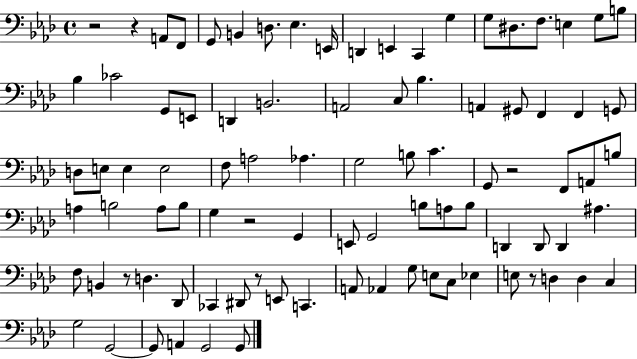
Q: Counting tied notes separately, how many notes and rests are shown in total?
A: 91